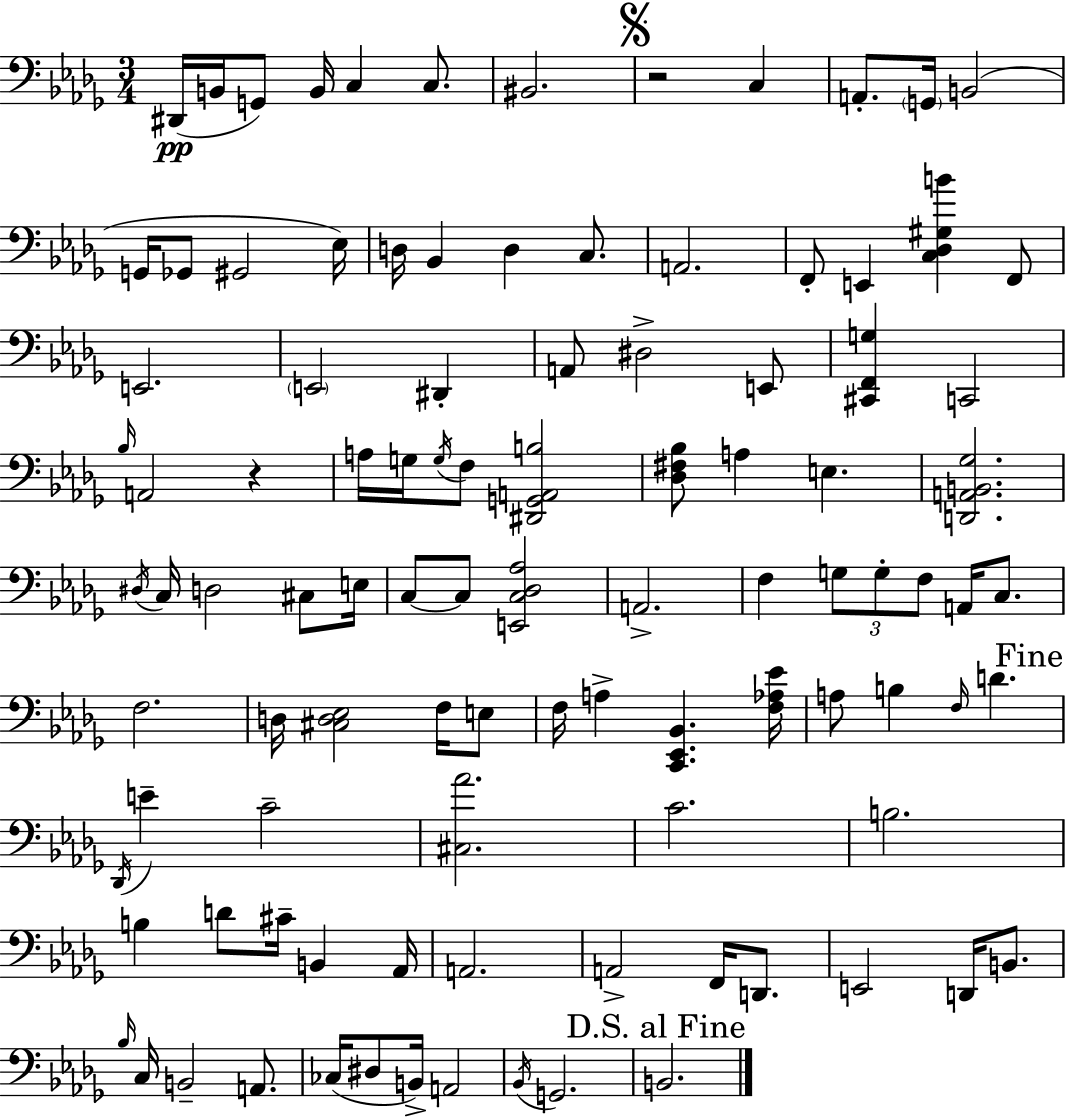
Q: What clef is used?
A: bass